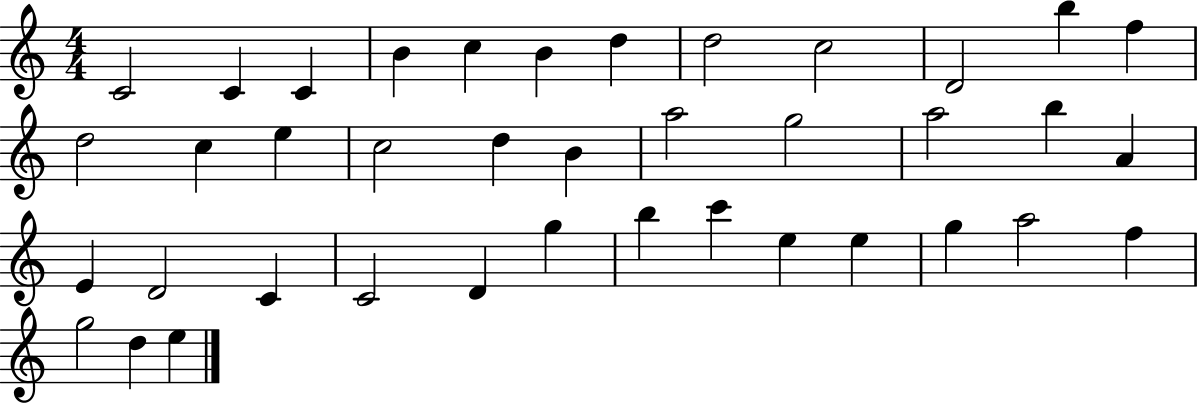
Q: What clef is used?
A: treble